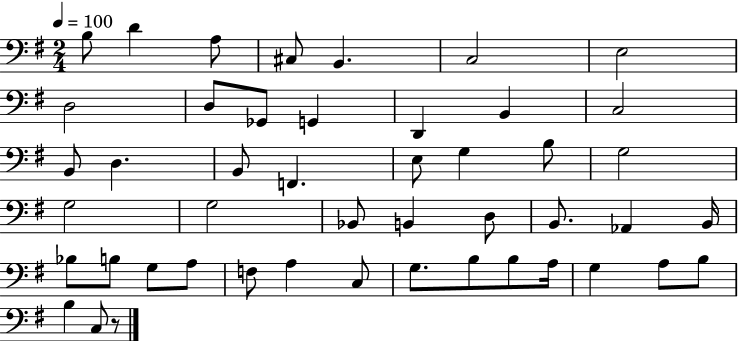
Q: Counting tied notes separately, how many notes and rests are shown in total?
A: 47